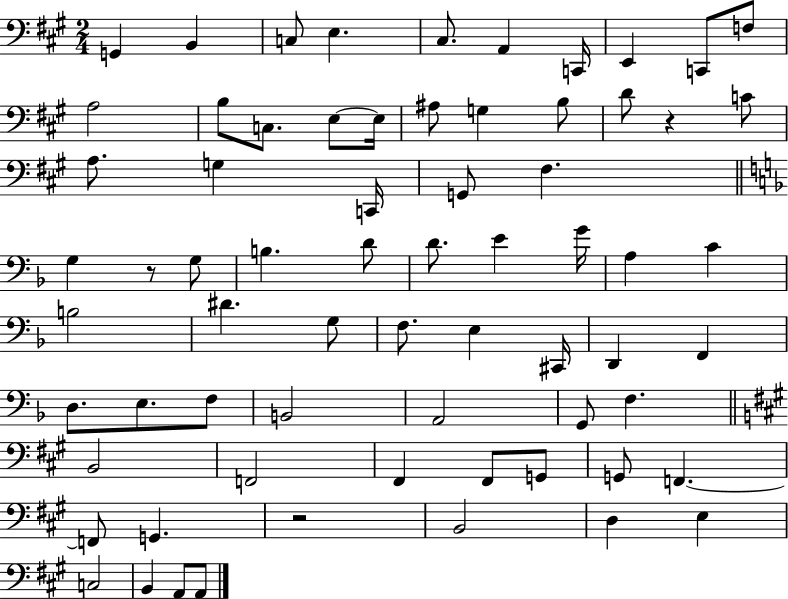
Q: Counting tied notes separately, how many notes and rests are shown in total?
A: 68